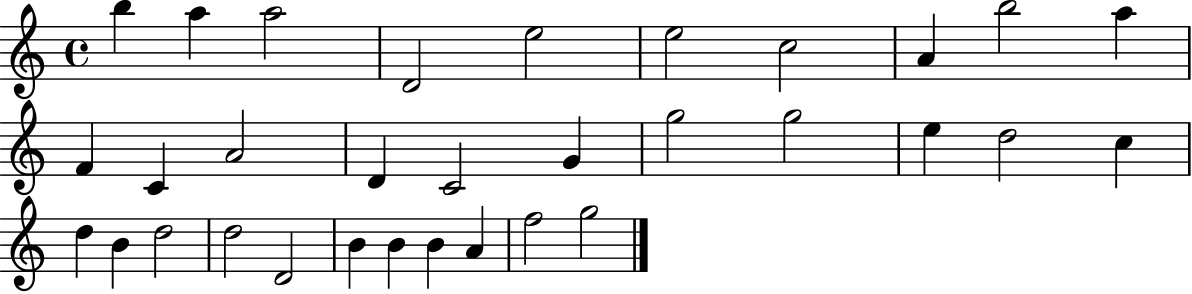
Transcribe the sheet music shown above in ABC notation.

X:1
T:
M:C
L:1/8
K:C
b2 a2 a4 | D4 e4 | e4 c4 | A2 b4 a2 |
F2 C2 A4 | D2 C4 G2 | g4 g4 | e2 d4 c2 |
d2 B2 d4 | d4 D4 | B2 B2 B2 A2 | f4 g4 |]